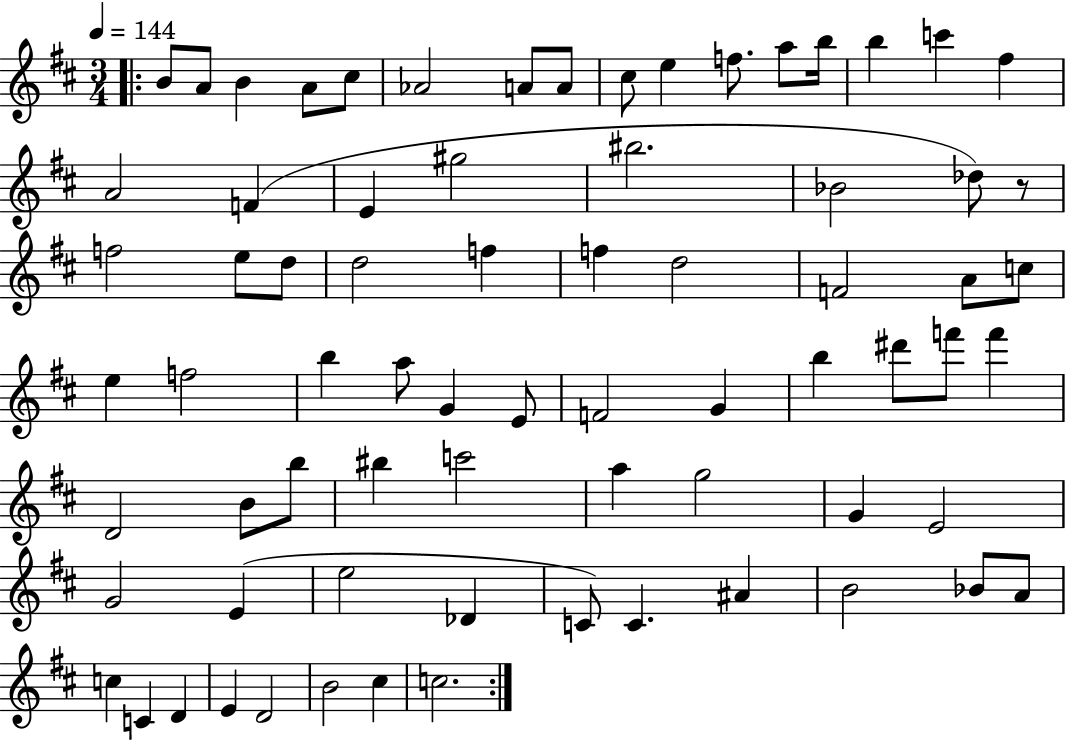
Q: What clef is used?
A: treble